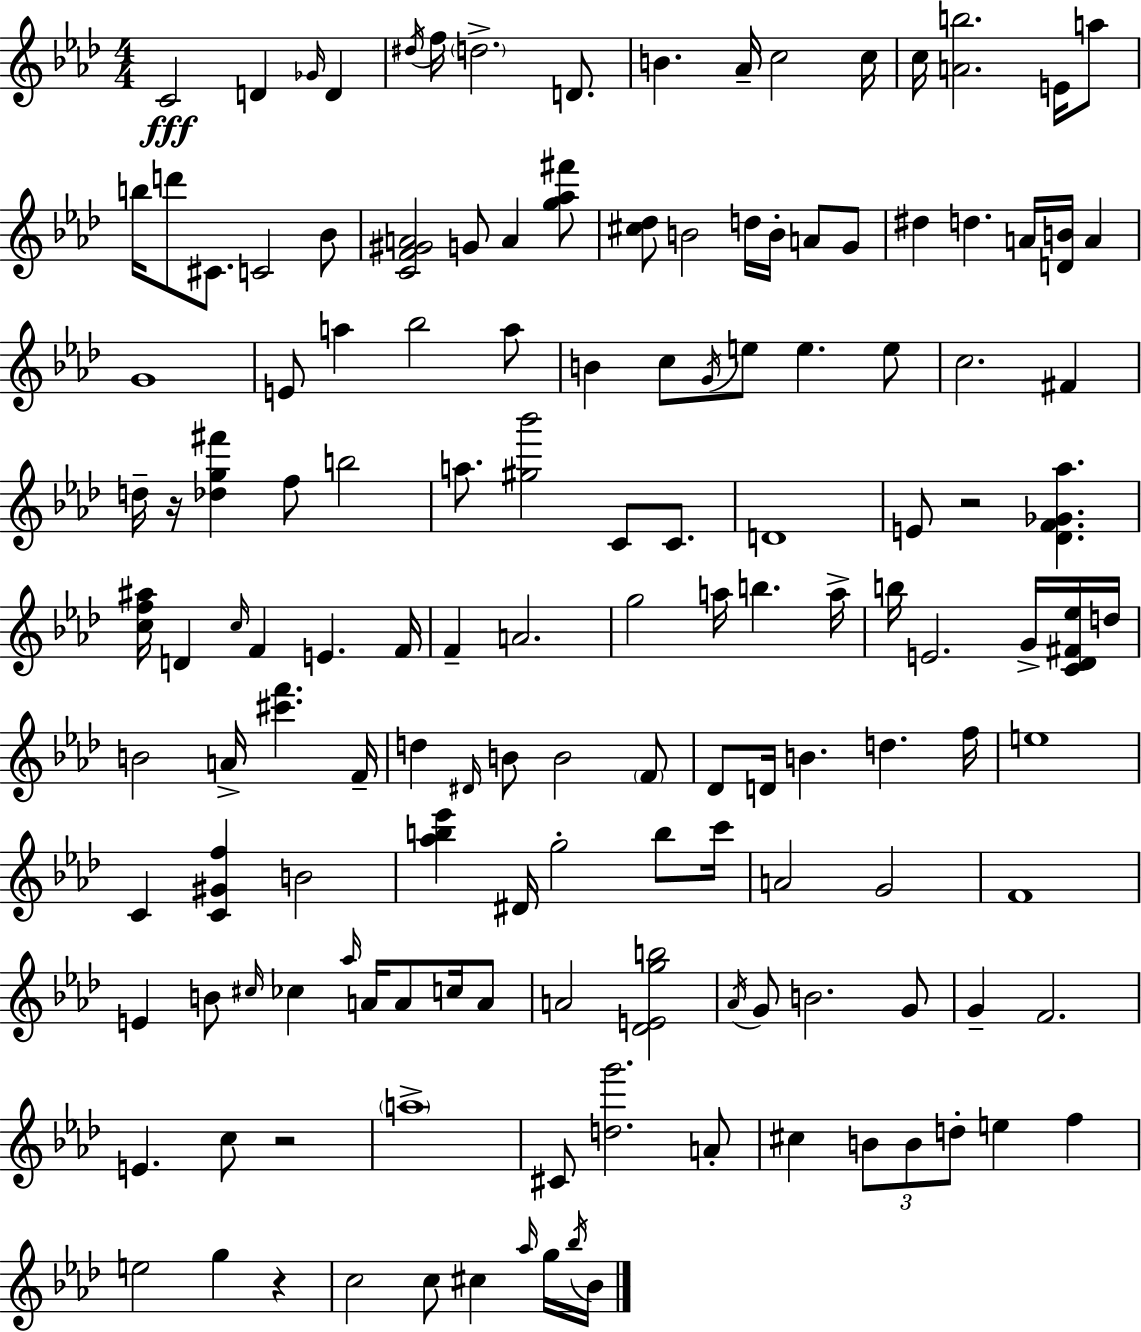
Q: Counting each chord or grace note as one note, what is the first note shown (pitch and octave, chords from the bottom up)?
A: C4